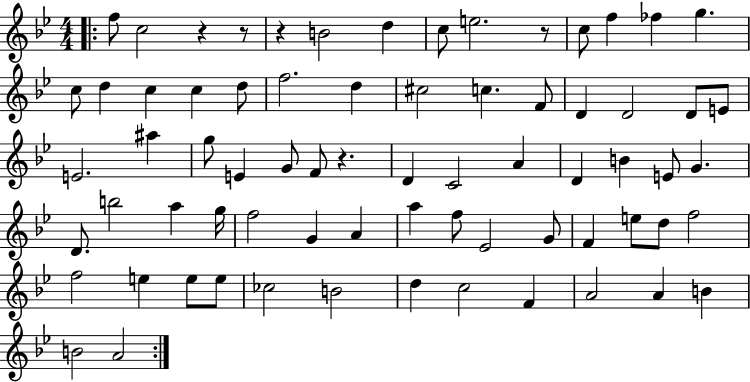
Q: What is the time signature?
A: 4/4